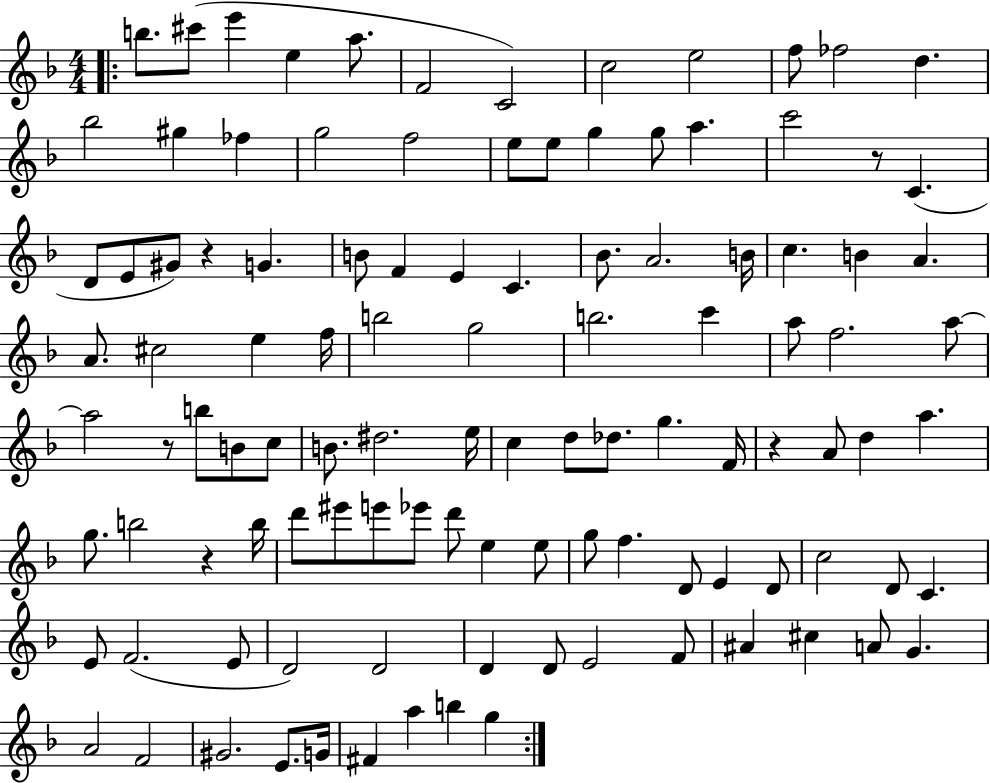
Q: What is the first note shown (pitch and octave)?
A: B5